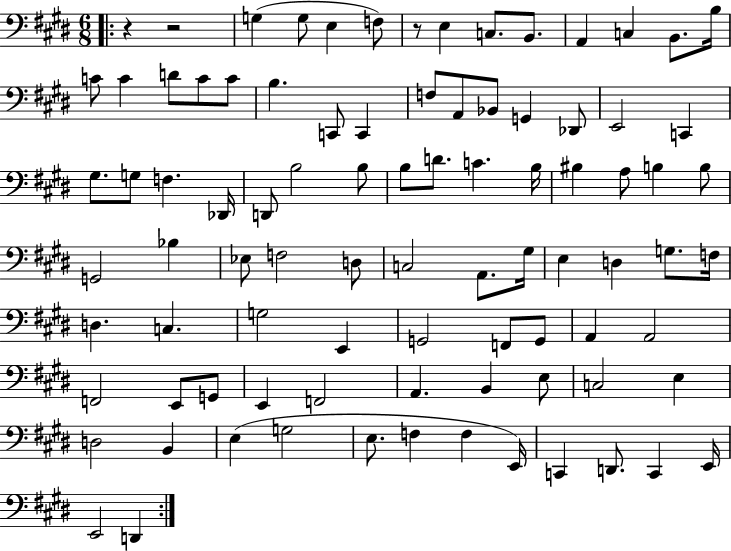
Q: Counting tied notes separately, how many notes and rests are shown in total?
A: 89